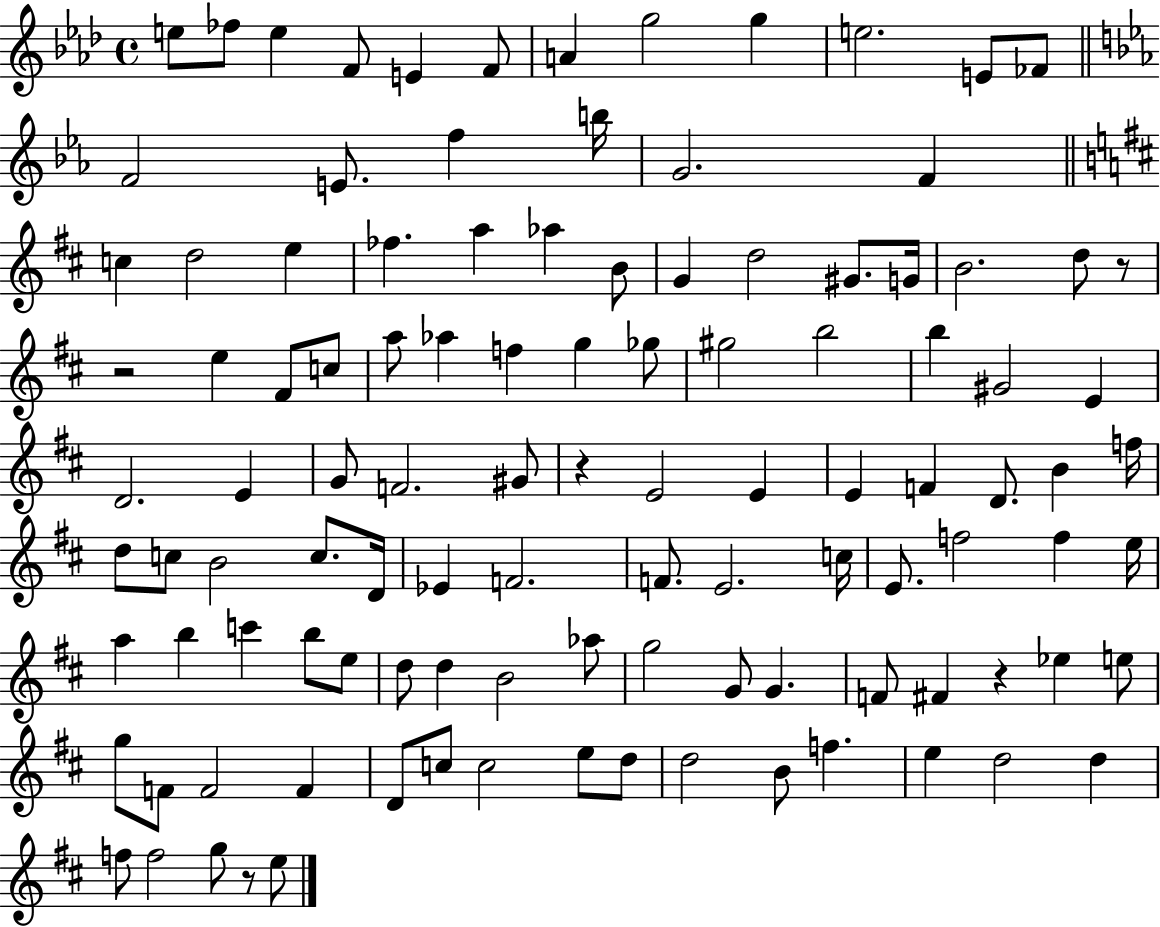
{
  \clef treble
  \time 4/4
  \defaultTimeSignature
  \key aes \major
  e''8 fes''8 e''4 f'8 e'4 f'8 | a'4 g''2 g''4 | e''2. e'8 fes'8 | \bar "||" \break \key ees \major f'2 e'8. f''4 b''16 | g'2. f'4 | \bar "||" \break \key d \major c''4 d''2 e''4 | fes''4. a''4 aes''4 b'8 | g'4 d''2 gis'8. g'16 | b'2. d''8 r8 | \break r2 e''4 fis'8 c''8 | a''8 aes''4 f''4 g''4 ges''8 | gis''2 b''2 | b''4 gis'2 e'4 | \break d'2. e'4 | g'8 f'2. gis'8 | r4 e'2 e'4 | e'4 f'4 d'8. b'4 f''16 | \break d''8 c''8 b'2 c''8. d'16 | ees'4 f'2. | f'8. e'2. c''16 | e'8. f''2 f''4 e''16 | \break a''4 b''4 c'''4 b''8 e''8 | d''8 d''4 b'2 aes''8 | g''2 g'8 g'4. | f'8 fis'4 r4 ees''4 e''8 | \break g''8 f'8 f'2 f'4 | d'8 c''8 c''2 e''8 d''8 | d''2 b'8 f''4. | e''4 d''2 d''4 | \break f''8 f''2 g''8 r8 e''8 | \bar "|."
}